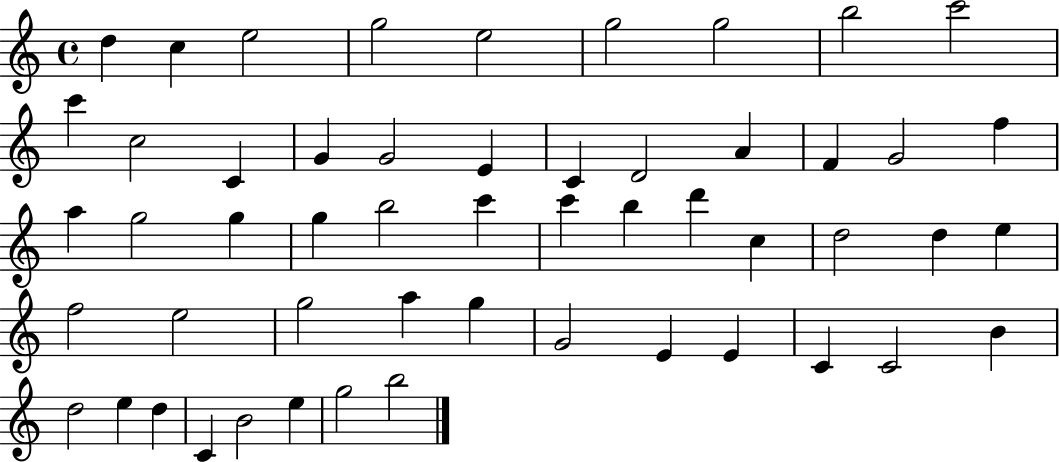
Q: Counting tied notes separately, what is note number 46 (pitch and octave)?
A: D5